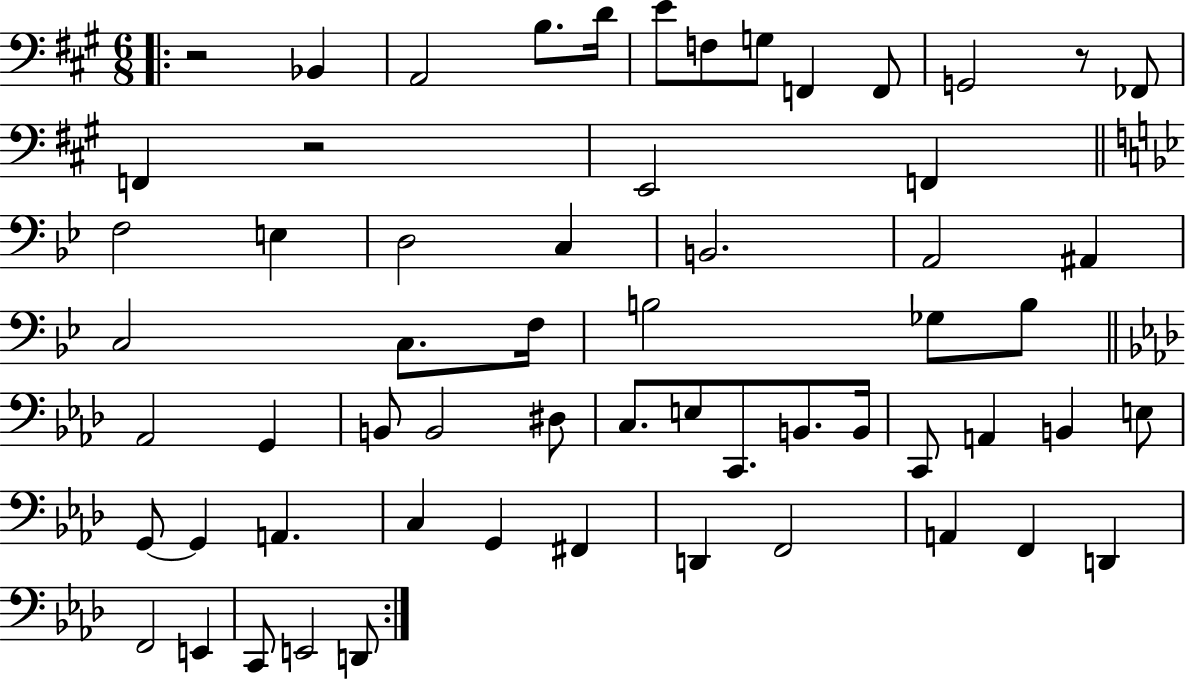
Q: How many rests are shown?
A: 3